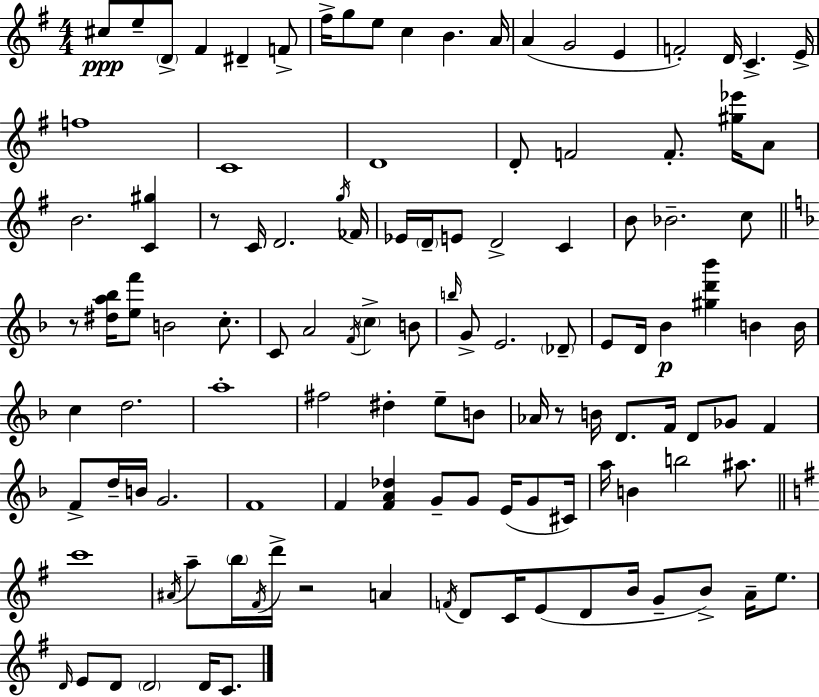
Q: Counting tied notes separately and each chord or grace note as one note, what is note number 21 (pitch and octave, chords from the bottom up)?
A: C4